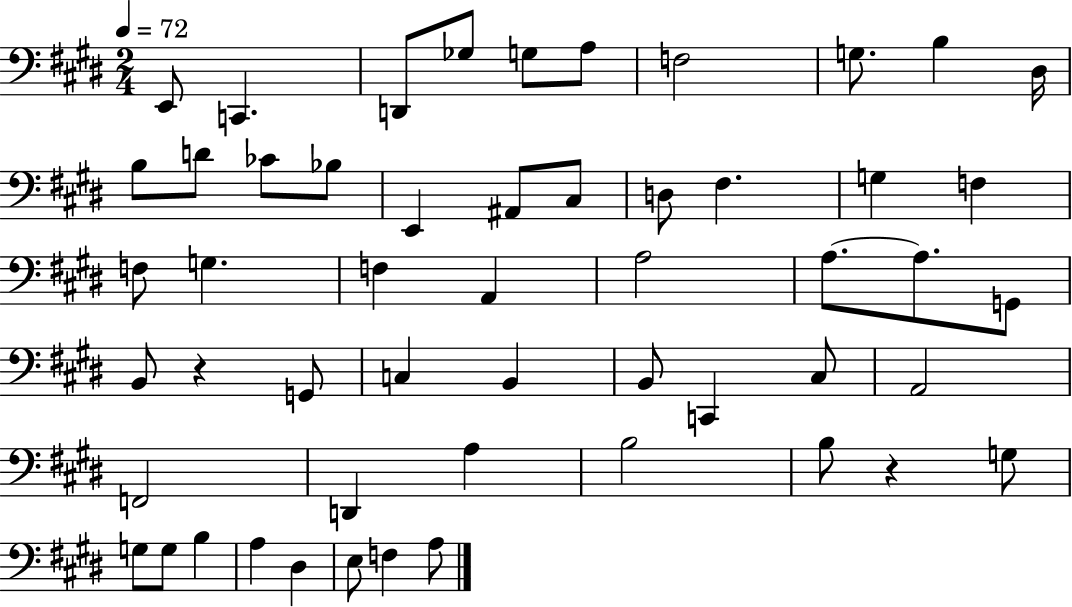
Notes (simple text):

E2/e C2/q. D2/e Gb3/e G3/e A3/e F3/h G3/e. B3/q D#3/s B3/e D4/e Cb4/e Bb3/e E2/q A#2/e C#3/e D3/e F#3/q. G3/q F3/q F3/e G3/q. F3/q A2/q A3/h A3/e. A3/e. G2/e B2/e R/q G2/e C3/q B2/q B2/e C2/q C#3/e A2/h F2/h D2/q A3/q B3/h B3/e R/q G3/e G3/e G3/e B3/q A3/q D#3/q E3/e F3/q A3/e